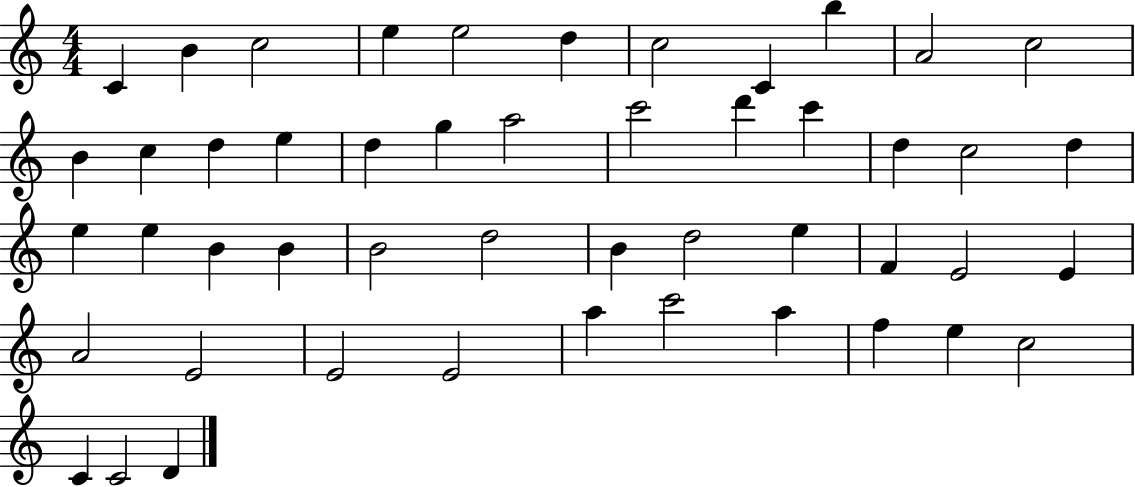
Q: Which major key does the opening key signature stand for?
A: C major